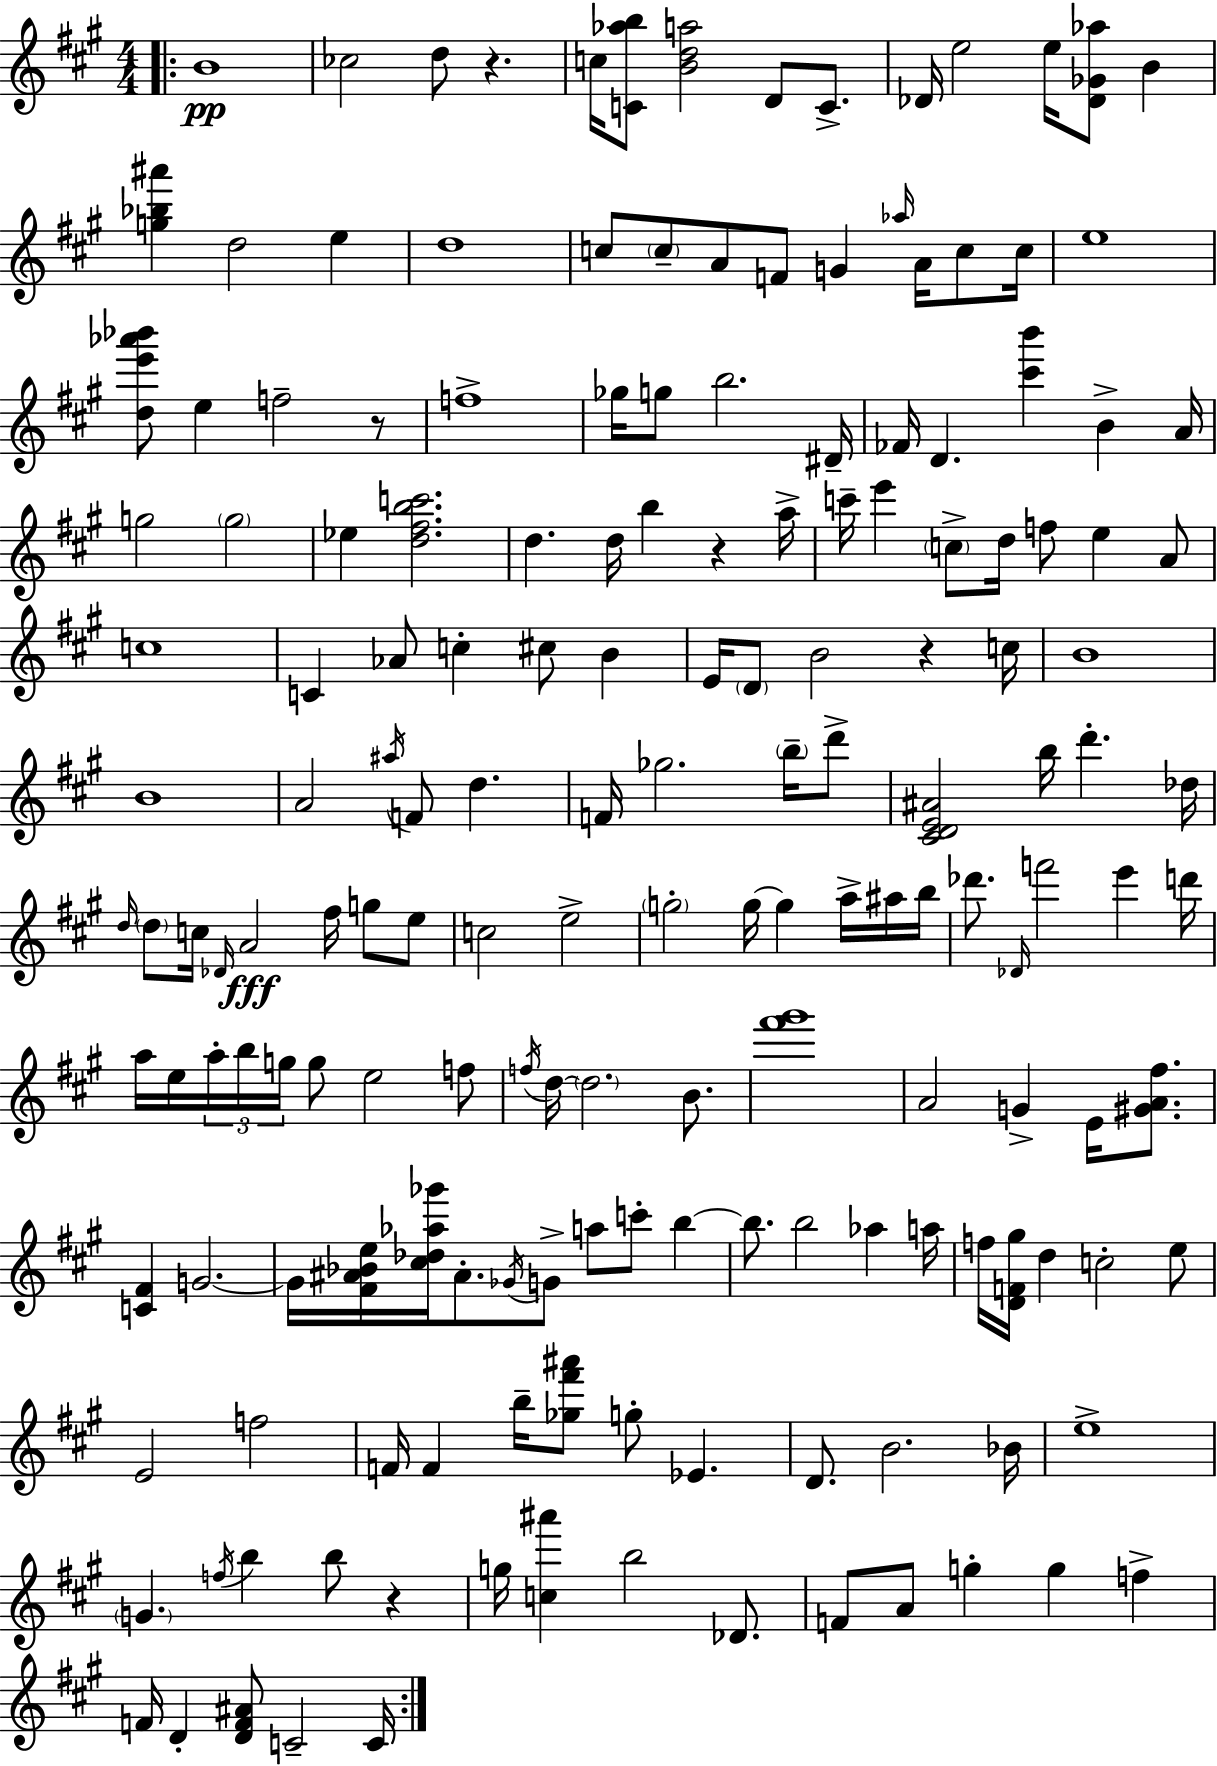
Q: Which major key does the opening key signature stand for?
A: A major